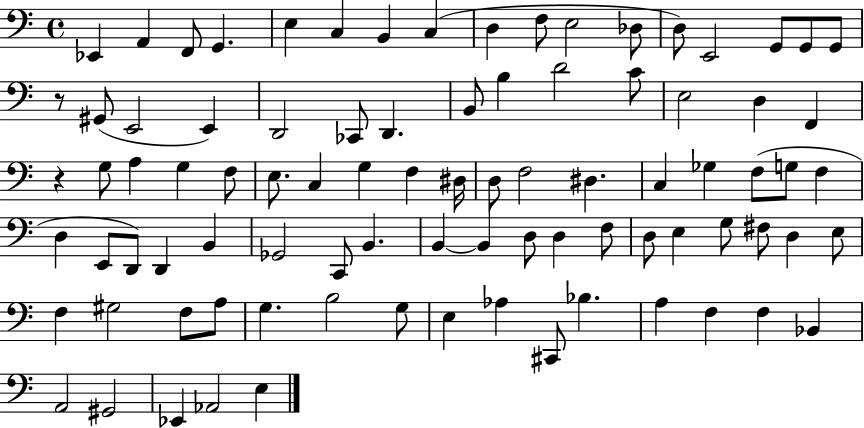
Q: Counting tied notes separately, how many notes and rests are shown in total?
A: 88